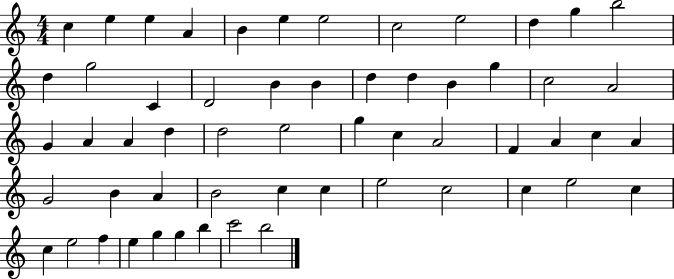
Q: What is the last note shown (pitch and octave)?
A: B5